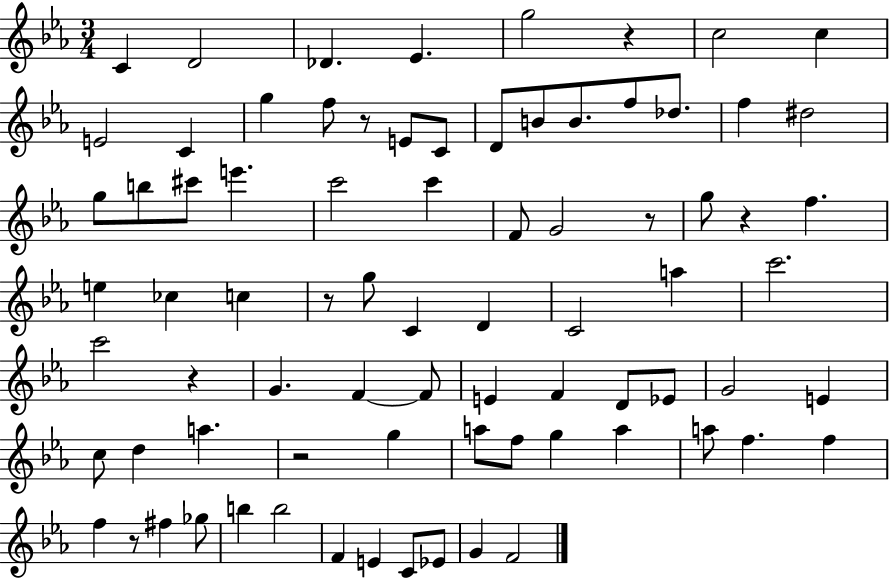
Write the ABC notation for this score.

X:1
T:
M:3/4
L:1/8
K:Eb
C2 D4 | _D3 E3 | g4 z2 | c4 c2 |
=E4 C2 | g2 f z =E C | D =B =B3/2 f _d3/2 | f2 ^d4 |
g =b ^c' =e'3 | c'4 c'2 | F G4 z | g z2 f3 |
=e2 _c2 =c2 | z g C2 D2 | C4 =a2 | c'6 |
c'4 z2 | G3 F2- F | =E2 F2 D _E | G4 =E2 |
c d2 =a3 | z4 g2 | =a f g2 =a2 | =a f3 f2 |
f2 z ^f2 _g | =b2 =b4 | F2 =E2 C _E | G2 F4 |]